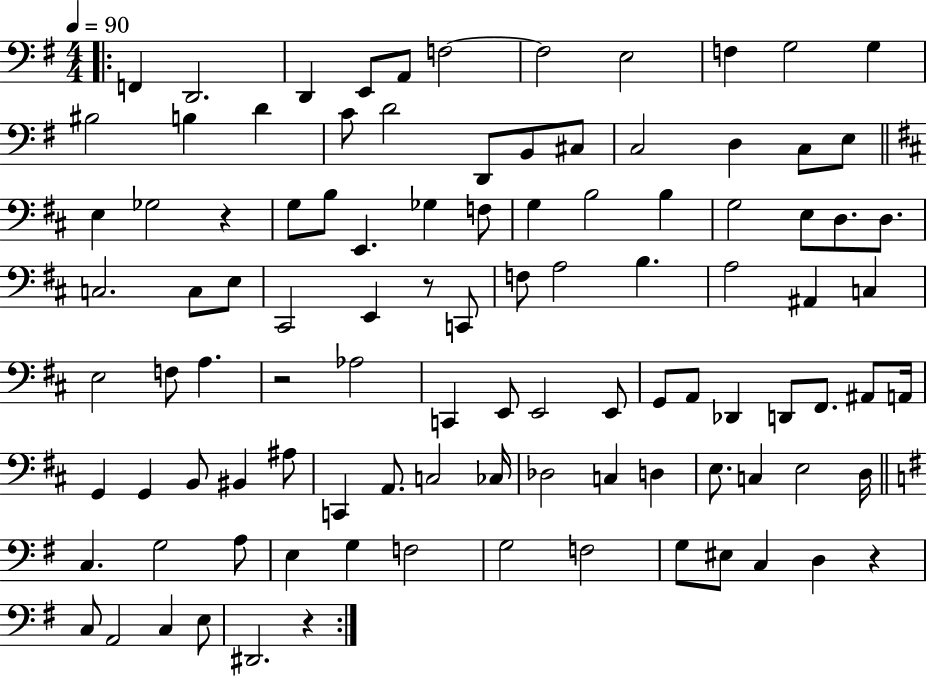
F2/q D2/h. D2/q E2/e A2/e F3/h F3/h E3/h F3/q G3/h G3/q B#3/h B3/q D4/q C4/e D4/h D2/e B2/e C#3/e C3/h D3/q C3/e E3/e E3/q Gb3/h R/q G3/e B3/e E2/q. Gb3/q F3/e G3/q B3/h B3/q G3/h E3/e D3/e. D3/e. C3/h. C3/e E3/e C#2/h E2/q R/e C2/e F3/e A3/h B3/q. A3/h A#2/q C3/q E3/h F3/e A3/q. R/h Ab3/h C2/q E2/e E2/h E2/e G2/e A2/e Db2/q D2/e F#2/e. A#2/e A2/s G2/q G2/q B2/e B#2/q A#3/e C2/q A2/e. C3/h Cb3/s Db3/h C3/q D3/q E3/e. C3/q E3/h D3/s C3/q. G3/h A3/e E3/q G3/q F3/h G3/h F3/h G3/e E#3/e C3/q D3/q R/q C3/e A2/h C3/q E3/e D#2/h. R/q